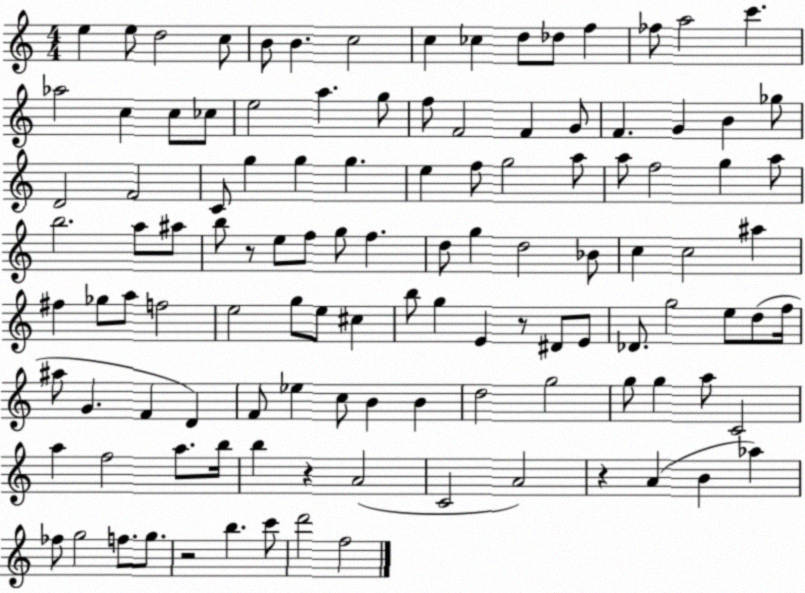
X:1
T:
M:4/4
L:1/8
K:C
e2 e d4 c | B B3 c4 | c2 _c2 d _d f2 | _f a4 c'3 |
_a4 c2 c _c | e4 a3 g | f F4 F2 G | F3 G2 B2 _g |
D4 F4 | C g2 g2 g3 | e2 f g4 a | a f4 g2 a |
b6 a ^a | b z e f g f3 | d g2 d4 _B | c2 c4 ^a2 |
^f2 _g a =f4 | e4 g e ^c2 | b g2 E2 z ^D E | _D3/2 g4 e (=d f/2 |
^a G3 F2 D2) | F _e2 c B2 B2 | d4 g4 | g g2 a C4 |
a2 f4 a3/2 b/2 | b2 z2 (A4 | C4 A4) | z2 (A2 B2 _a2) |
_f g4 =f3/2 g3/2 | z4 b3 c' | d'4 f4 |]